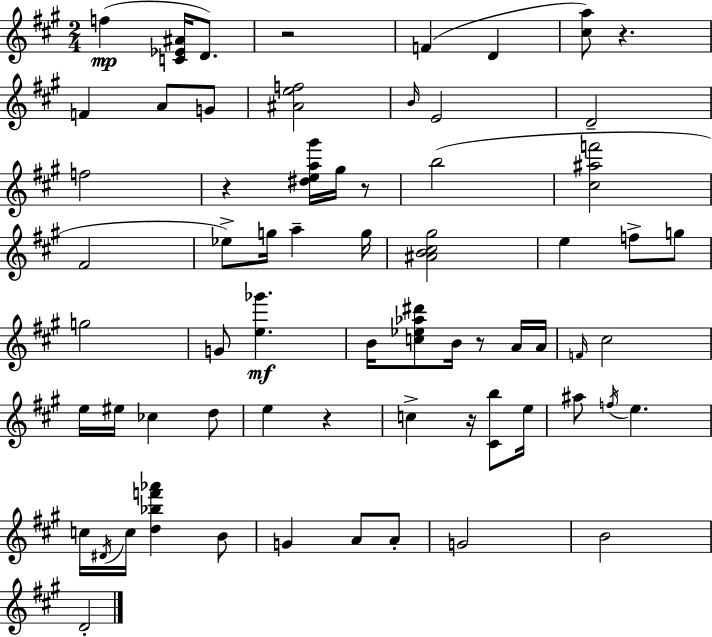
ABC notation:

X:1
T:
M:2/4
L:1/8
K:A
(!mp!=f2 [=C_E^A]/2 D3/2) | z4 | (=F2 D2 | [ca]) z3 |
=F2 A =G | [^Ae=f]4 | {B/2} E4 | !tenuto!D4 |
=f4 | z2 [^deag']/2 g/2 z | (b4 | [c^a=f']4 |
F4 | !accent!_e) =g/2 !tenuto!a2 =g/2 | [^ABcg]4 | e2 !accent!=f =g |
=g4 | =G !mf![e_g']3 | B/2 [=c_e_a^d'] B/2 z =A/2 =A/2 | {=F/2} c4 |
e/2 ^e/2 _c2 d | e2 z2 | !accent!=c2 z/2 [^Cb] e/2 | ^a {/=f/2} e3 |
=c/2 {/^D/2} =c/2 [=d_b=f'_a']2 =B | =G2 A .A | =G4 | B4 |
.D4 |]